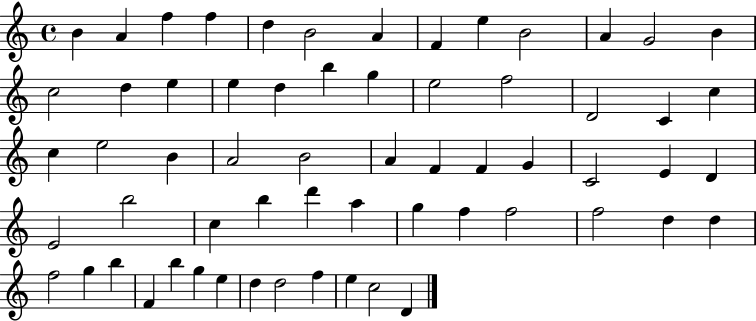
{
  \clef treble
  \time 4/4
  \defaultTimeSignature
  \key c \major
  b'4 a'4 f''4 f''4 | d''4 b'2 a'4 | f'4 e''4 b'2 | a'4 g'2 b'4 | \break c''2 d''4 e''4 | e''4 d''4 b''4 g''4 | e''2 f''2 | d'2 c'4 c''4 | \break c''4 e''2 b'4 | a'2 b'2 | a'4 f'4 f'4 g'4 | c'2 e'4 d'4 | \break e'2 b''2 | c''4 b''4 d'''4 a''4 | g''4 f''4 f''2 | f''2 d''4 d''4 | \break f''2 g''4 b''4 | f'4 b''4 g''4 e''4 | d''4 d''2 f''4 | e''4 c''2 d'4 | \break \bar "|."
}